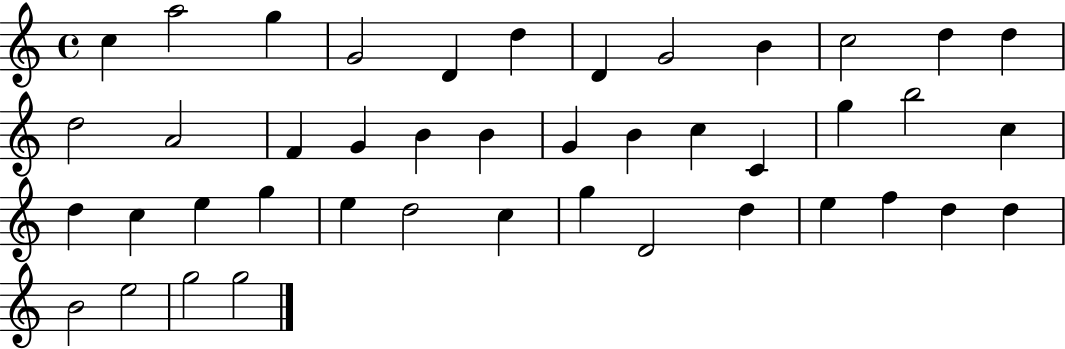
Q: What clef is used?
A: treble